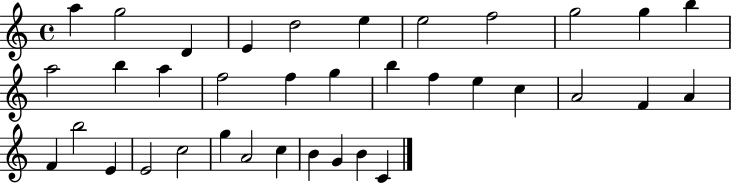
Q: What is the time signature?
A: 4/4